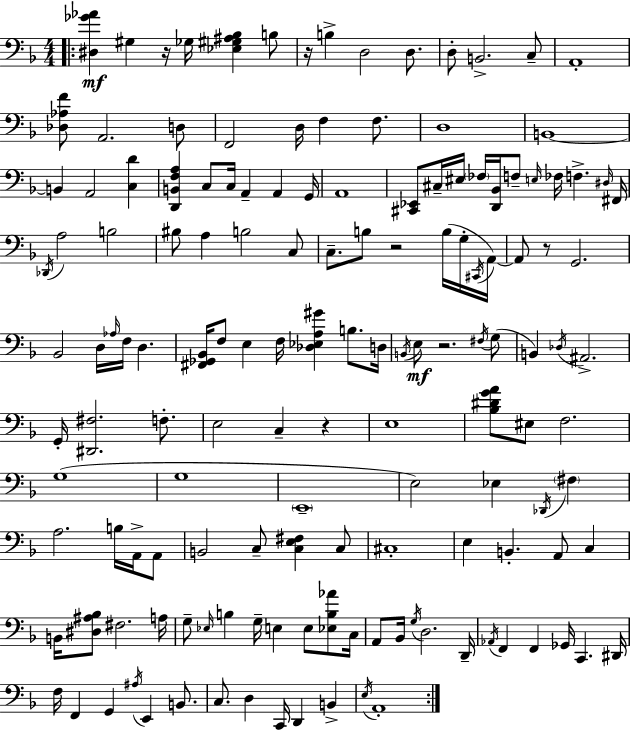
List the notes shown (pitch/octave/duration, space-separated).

[D#3,Gb4,Ab4]/q G#3/q R/s Gb3/s [Eb3,G#3,A#3,Bb3]/q B3/e R/s B3/q D3/h D3/e. D3/e B2/h. C3/e A2/w [Db3,Ab3,F4]/e A2/h. D3/e F2/h D3/s F3/q F3/e. D3/w B2/w B2/q A2/h [C3,D4]/q [D2,B2,F3,A3]/q C3/e C3/s A2/q A2/q G2/s A2/w [C#2,Eb2]/e C#3/s E#3/s Fb3/s [D2,Bb2]/s F3/e {E3/s} Fb3/s F3/q. {D#3/s} F#2/s {Db2/s} A3/h B3/h B#3/e A3/q B3/h C3/e C3/e. B3/e R/h B3/s G3/s {C#2/s} A2/s A2/e R/e G2/h. Bb2/h D3/s {Ab3/s} F3/s D3/q. [F#2,Gb2,Bb2]/s F3/e E3/q F3/s [Db3,Eb3,A3,G#4]/q B3/e. D3/s {B2/s} E3/e R/h. {F#3/s} G3/e B2/q {Db3/s} A#2/h. G2/s [D#2,F#3]/h. F3/e. E3/h C3/q R/q E3/w [Bb3,D#4,G4,A4]/e E#3/e F3/h. G3/w G3/w E2/w E3/h Eb3/q {Db2/s} F#3/q A3/h. B3/s A2/s A2/e B2/h C3/e [C3,E3,F#3]/q C3/e C#3/w E3/q B2/q. A2/e C3/q B2/s [D#3,A#3,Bb3]/e F#3/h. A3/s G3/e {Eb3/s} B3/q G3/s E3/q E3/e [Eb3,B3,Ab4]/e C3/s A2/e Bb2/s {G3/s} D3/h. D2/s {Ab2/s} F2/q F2/q Gb2/s C2/q. D#2/s F3/s F2/q G2/q {A#3/s} E2/q B2/e. C3/e. D3/q C2/s D2/q B2/q {E3/s} A2/w